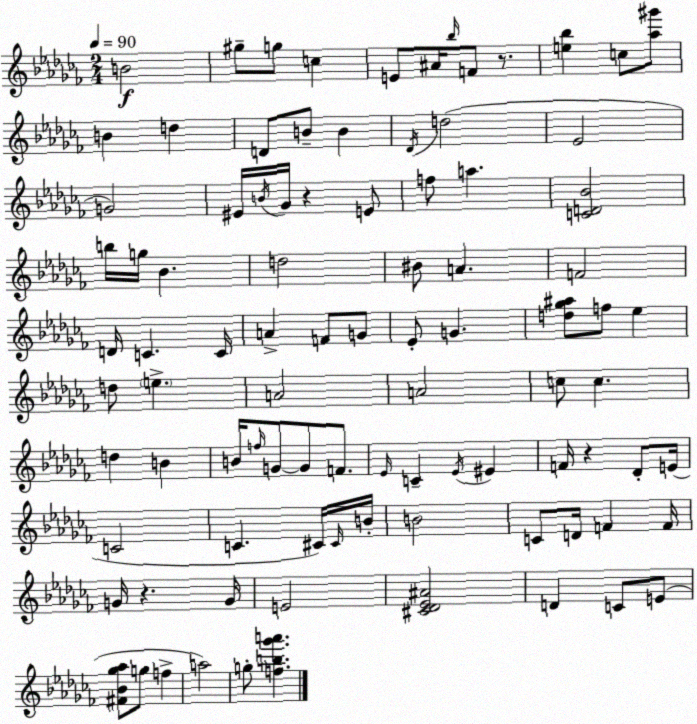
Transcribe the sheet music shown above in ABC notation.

X:1
T:
M:2/4
L:1/8
Q:1/4=90
K:Abm
!f!=B4 | !tenuto!^g =g =c2 | =E ^A/2 {b/2} =F z3/2 | [=eb]2 =c [a^g'] |
=B2 =d2 | =D !tenuto!=B =B2 | {/D/2} (=d4 | E4 |
=G4) | ^E/2 {/=B/2} G/2 z2 =E | =f =a3 | [=C=DB]4 |
=b/2 =g/2 _B3 | =d4 | ^B =A3 | =F4 |
=D/2 =C3 =C/2 | !accent!=A2 =F =G | .E =G3 | [=dg^a] =f e2 |
=d !accent!=e3 | =A4 | =A4 | =c =c3 |
=d2 =B2 | =B/2 {=f/2} =G- =G =F3/2 | {E/2} !tenuto!=C2 {/E/2} ^E2 | =F/2 z2 .D (=E/2 |
=C4 | =C3 ^C/2) {^C/2} .=B/2 | =B4 | =C =D/2 =F2 =F/2 |
=G/2 z3 =G/2 | =E4 | [^CDE^A]4 | =D2 =C (=E |
[^FBga] =g !accent!=f2 | =a4) | .=g [=f=b_g'=a']3 |]